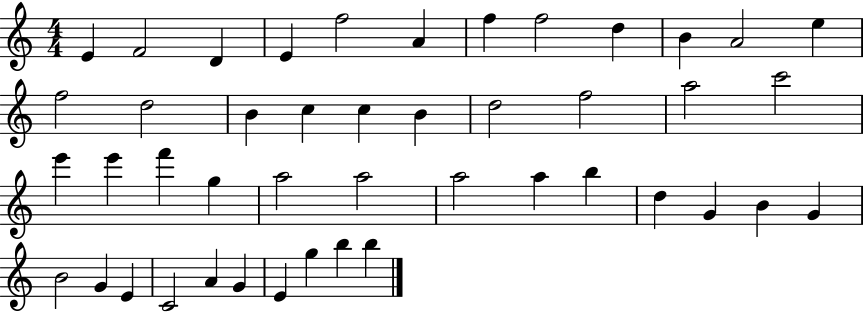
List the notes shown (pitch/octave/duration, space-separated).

E4/q F4/h D4/q E4/q F5/h A4/q F5/q F5/h D5/q B4/q A4/h E5/q F5/h D5/h B4/q C5/q C5/q B4/q D5/h F5/h A5/h C6/h E6/q E6/q F6/q G5/q A5/h A5/h A5/h A5/q B5/q D5/q G4/q B4/q G4/q B4/h G4/q E4/q C4/h A4/q G4/q E4/q G5/q B5/q B5/q